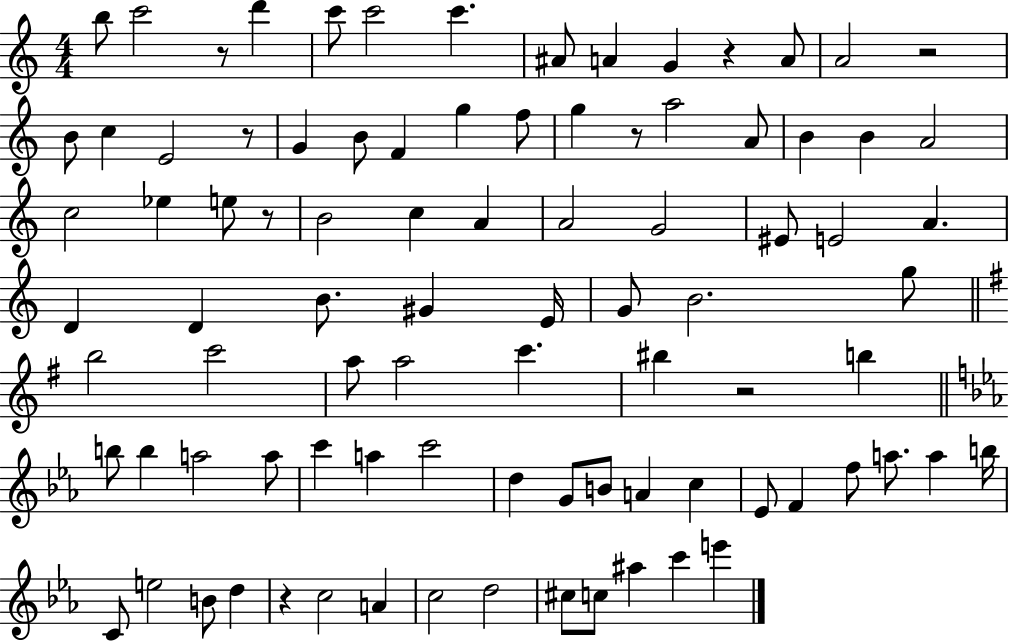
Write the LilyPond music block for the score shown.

{
  \clef treble
  \numericTimeSignature
  \time 4/4
  \key c \major
  b''8 c'''2 r8 d'''4 | c'''8 c'''2 c'''4. | ais'8 a'4 g'4 r4 a'8 | a'2 r2 | \break b'8 c''4 e'2 r8 | g'4 b'8 f'4 g''4 f''8 | g''4 r8 a''2 a'8 | b'4 b'4 a'2 | \break c''2 ees''4 e''8 r8 | b'2 c''4 a'4 | a'2 g'2 | eis'8 e'2 a'4. | \break d'4 d'4 b'8. gis'4 e'16 | g'8 b'2. g''8 | \bar "||" \break \key g \major b''2 c'''2 | a''8 a''2 c'''4. | bis''4 r2 b''4 | \bar "||" \break \key ees \major b''8 b''4 a''2 a''8 | c'''4 a''4 c'''2 | d''4 g'8 b'8 a'4 c''4 | ees'8 f'4 f''8 a''8. a''4 b''16 | \break c'8 e''2 b'8 d''4 | r4 c''2 a'4 | c''2 d''2 | cis''8 c''8 ais''4 c'''4 e'''4 | \break \bar "|."
}